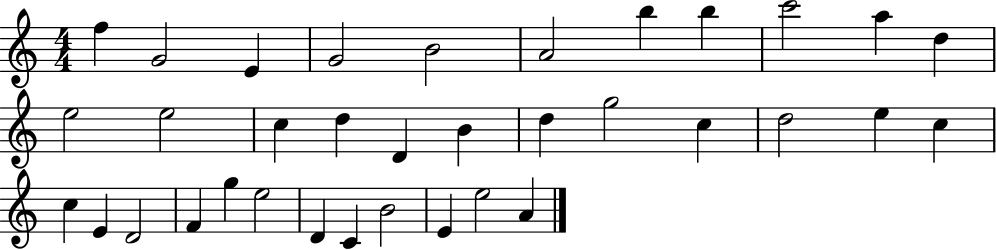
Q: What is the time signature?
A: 4/4